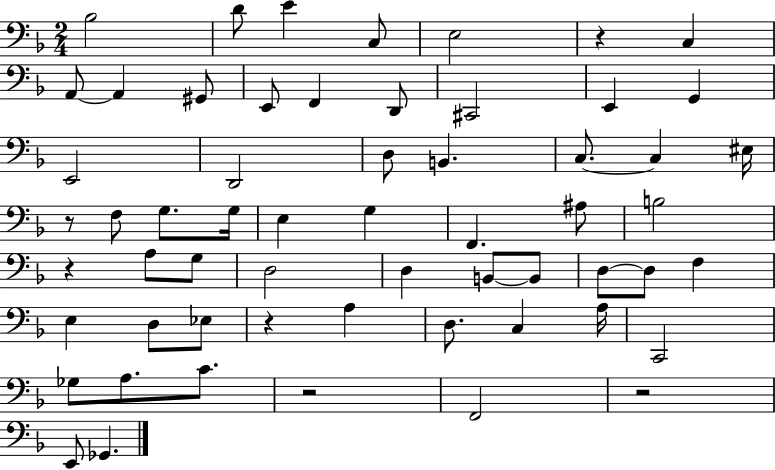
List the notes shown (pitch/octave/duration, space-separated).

Bb3/h D4/e E4/q C3/e E3/h R/q C3/q A2/e A2/q G#2/e E2/e F2/q D2/e C#2/h E2/q G2/q E2/h D2/h D3/e B2/q. C3/e. C3/q E#3/s R/e F3/e G3/e. G3/s E3/q G3/q F2/q. A#3/e B3/h R/q A3/e G3/e D3/h D3/q B2/e B2/e D3/e D3/e F3/q E3/q D3/e Eb3/e R/q A3/q D3/e. C3/q A3/s C2/h Gb3/e A3/e. C4/e. R/h F2/h R/h E2/e Gb2/q.